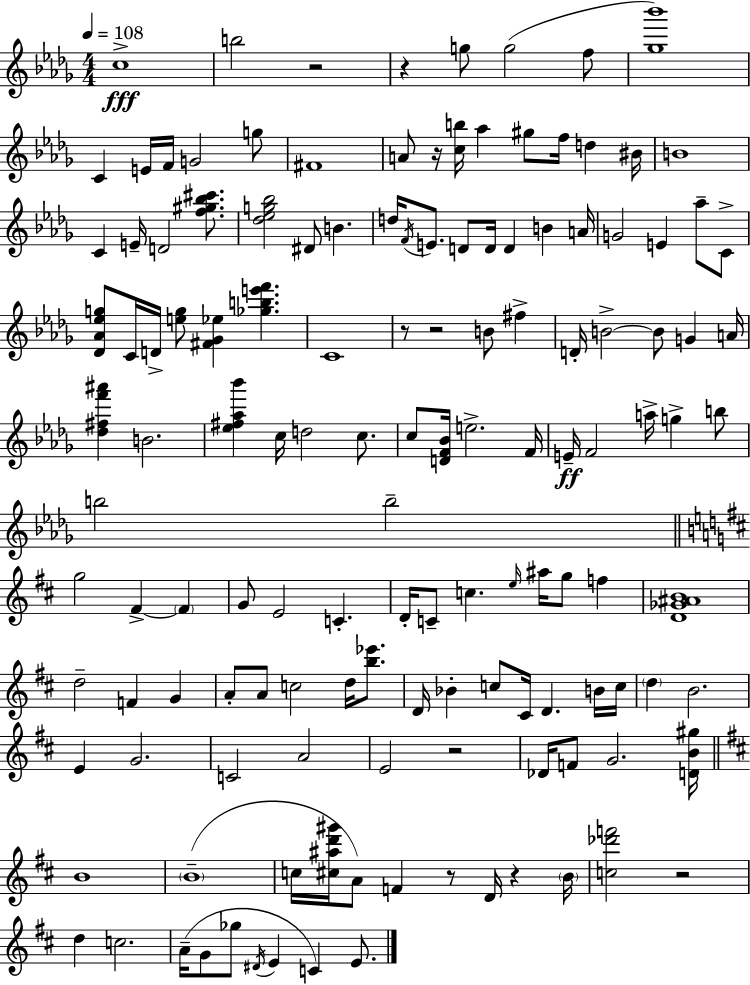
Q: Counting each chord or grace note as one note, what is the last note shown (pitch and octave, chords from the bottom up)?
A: E4